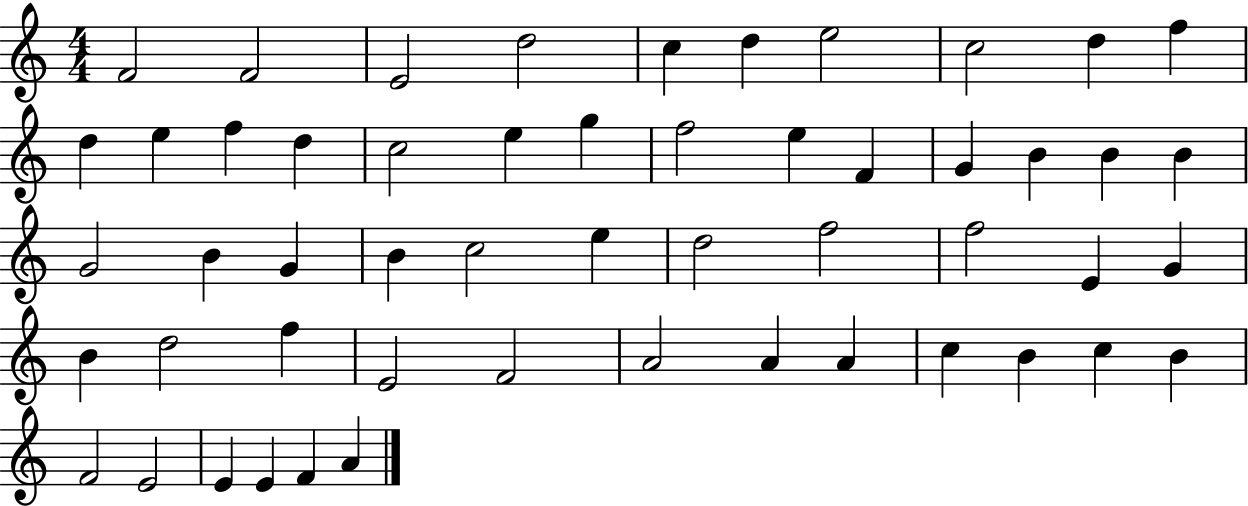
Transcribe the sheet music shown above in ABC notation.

X:1
T:
M:4/4
L:1/8
K:C
F4 F4 | E4 d4 | c2 d2 e4 | c4 d2 f2 |
d2 e2 f2 d2 | c4 e2 g2 | f4 e2 F2 | G2 B2 B2 B2 |
G4 B2 G2 | B2 c4 e2 | d4 f4 | f4 E2 G2 |
B2 d4 f2 | E4 F4 | A4 A2 A2 | c2 B2 c2 B2 |
F4 E4 | E2 E2 F2 A2 |]